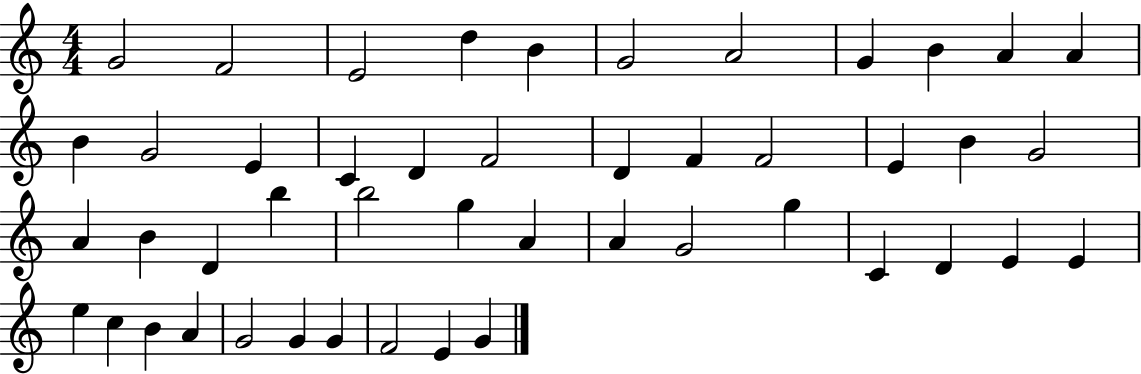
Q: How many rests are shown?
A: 0